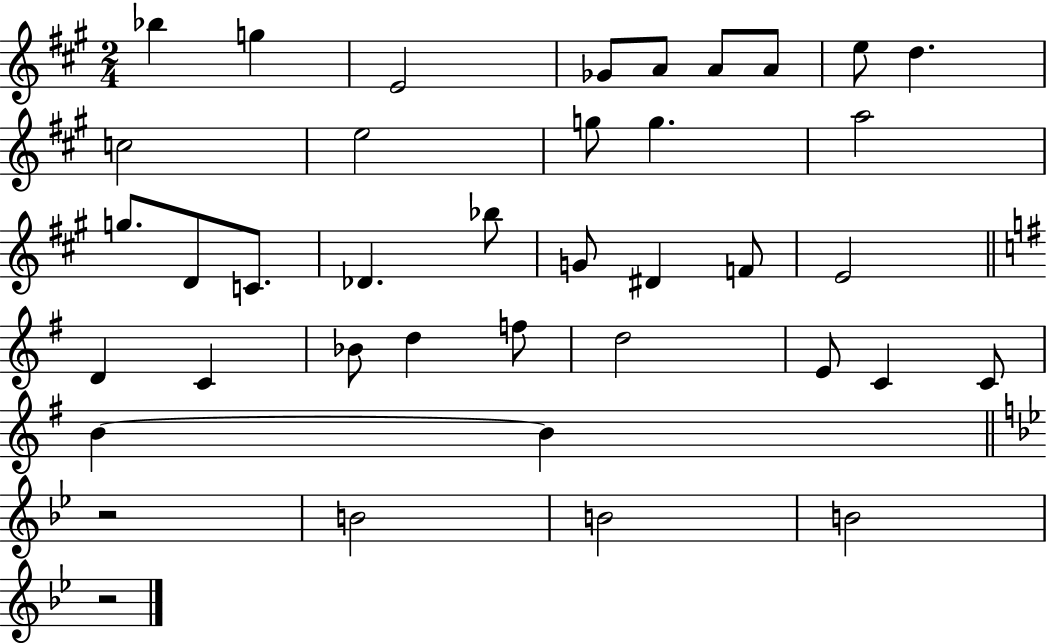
Bb5/q G5/q E4/h Gb4/e A4/e A4/e A4/e E5/e D5/q. C5/h E5/h G5/e G5/q. A5/h G5/e. D4/e C4/e. Db4/q. Bb5/e G4/e D#4/q F4/e E4/h D4/q C4/q Bb4/e D5/q F5/e D5/h E4/e C4/q C4/e B4/q B4/q R/h B4/h B4/h B4/h R/h